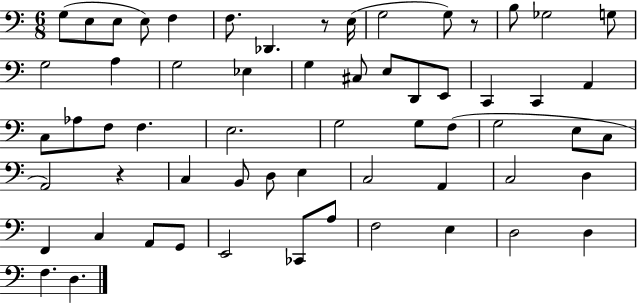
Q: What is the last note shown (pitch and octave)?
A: D3